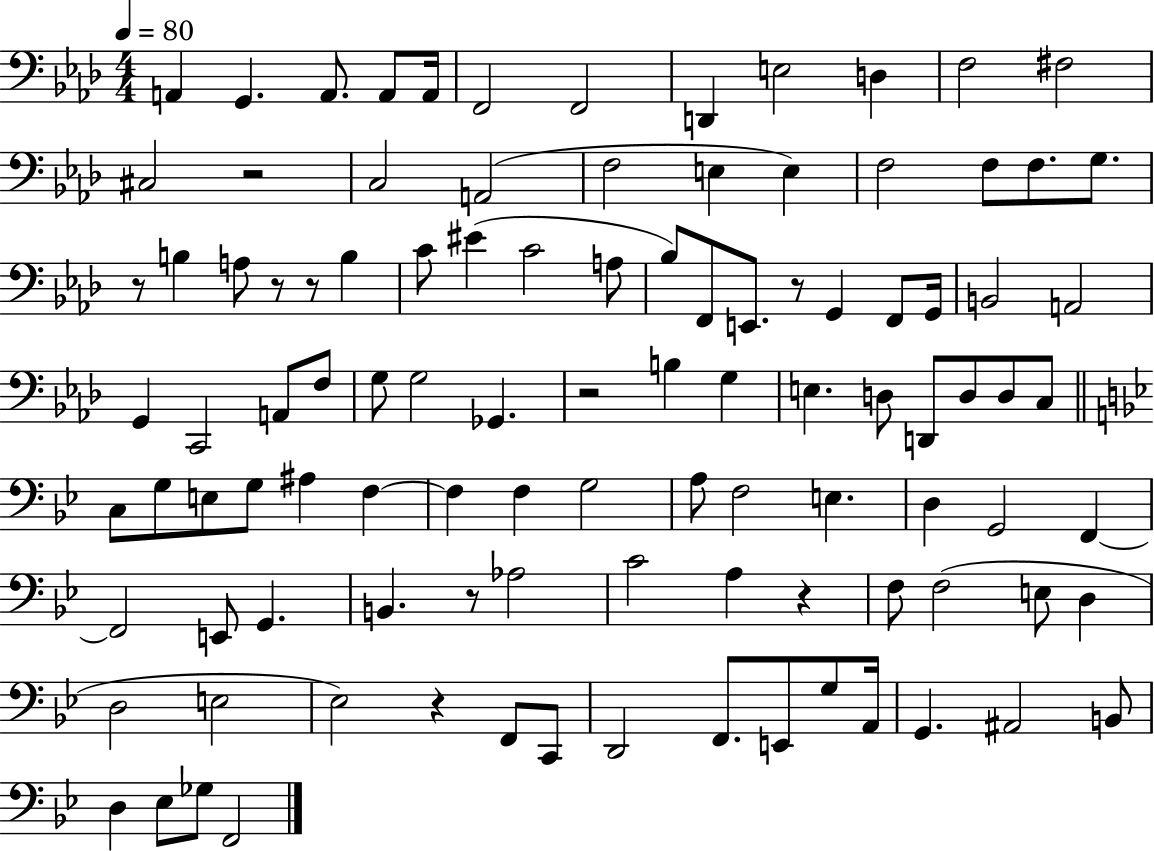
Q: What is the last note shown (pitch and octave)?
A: F2